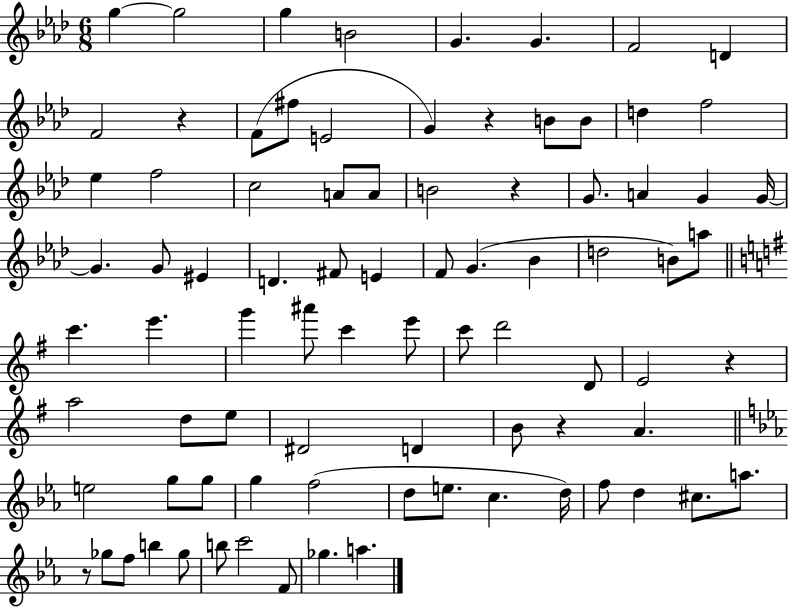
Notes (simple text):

G5/q G5/h G5/q B4/h G4/q. G4/q. F4/h D4/q F4/h R/q F4/e F#5/e E4/h G4/q R/q B4/e B4/e D5/q F5/h Eb5/q F5/h C5/h A4/e A4/e B4/h R/q G4/e. A4/q G4/q G4/s G4/q. G4/e E#4/q D4/q. F#4/e E4/q F4/e G4/q. Bb4/q D5/h B4/e A5/e C6/q. E6/q. G6/q A#6/e C6/q E6/e C6/e D6/h D4/e E4/h R/q A5/h D5/e E5/e D#4/h D4/q B4/e R/q A4/q. E5/h G5/e G5/e G5/q F5/h D5/e E5/e. C5/q. D5/s F5/e D5/q C#5/e. A5/e. R/e Gb5/e F5/e B5/q Gb5/e B5/e C6/h F4/e Gb5/q. A5/q.